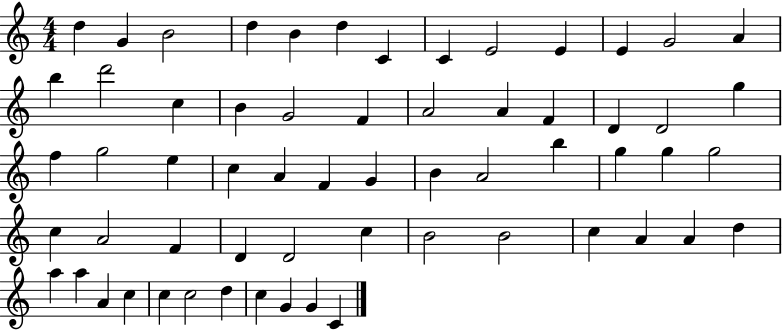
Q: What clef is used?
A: treble